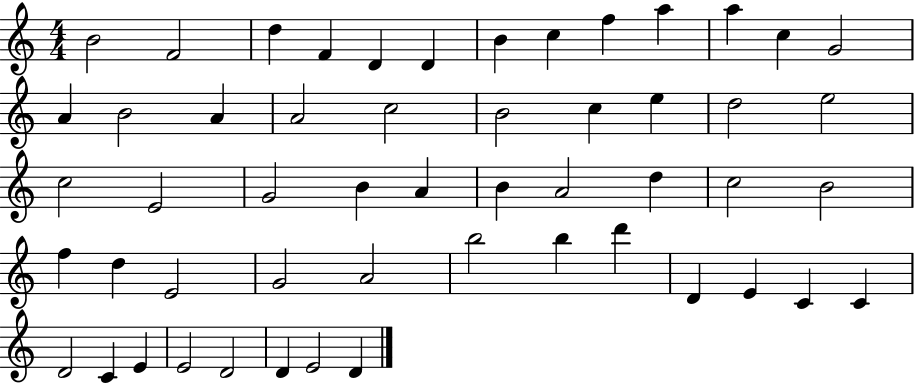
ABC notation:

X:1
T:
M:4/4
L:1/8
K:C
B4 F4 | d2 F2 D2 D2 | B2 c2 f2 a2 | a2 c2 G4 |
A2 B4 A2 | A4 c4 | B4 c2 e2 | d4 e4 |
c4 E4 | G4 B2 A2 | B2 A4 d2 | c4 B4 |
f2 d2 E4 | G4 A4 | b4 b2 d'2 | D2 E2 C2 C2 |
D4 C2 E2 | E4 D4 | D2 E4 D2 |]